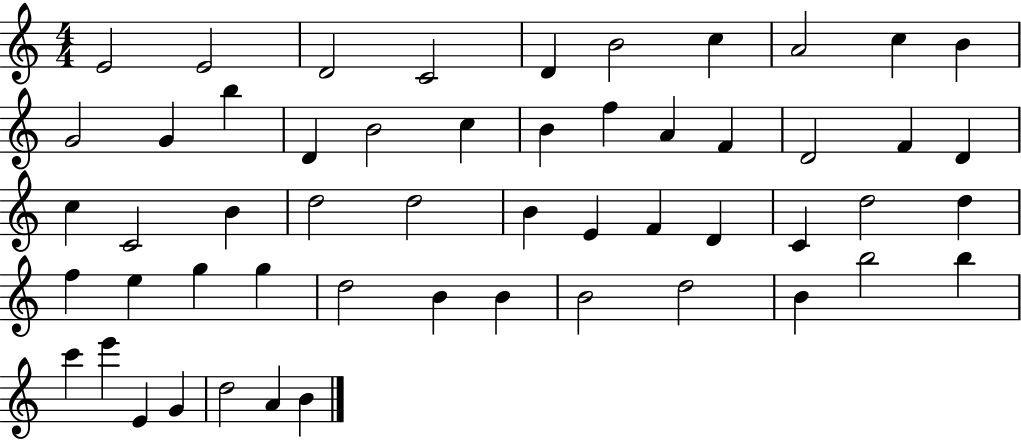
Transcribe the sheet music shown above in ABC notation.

X:1
T:
M:4/4
L:1/8
K:C
E4 E4 | D4 C4 | D2 B4 c2 | A4 c2 B2 |
G4 G2 b2 | D2 B4 c2 | B2 f2 A2 F2 | D4 F2 D2 |
c2 C4 B2 | d4 d4 | B2 E2 F2 D2 | C2 d4 d2 |
f2 e2 g2 g2 | d4 B2 B2 | B4 d4 | B2 b4 b2 |
c'2 e'2 E2 G2 | d4 A2 B2 |]